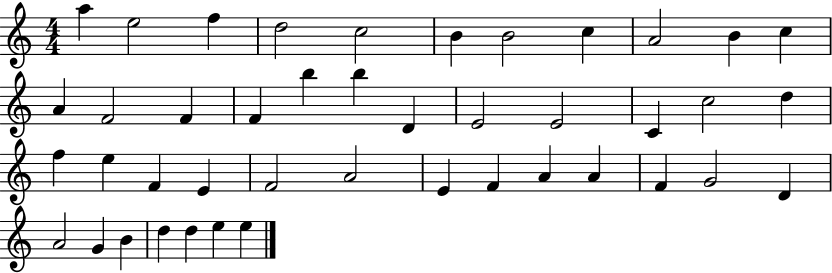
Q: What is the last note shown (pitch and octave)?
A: E5